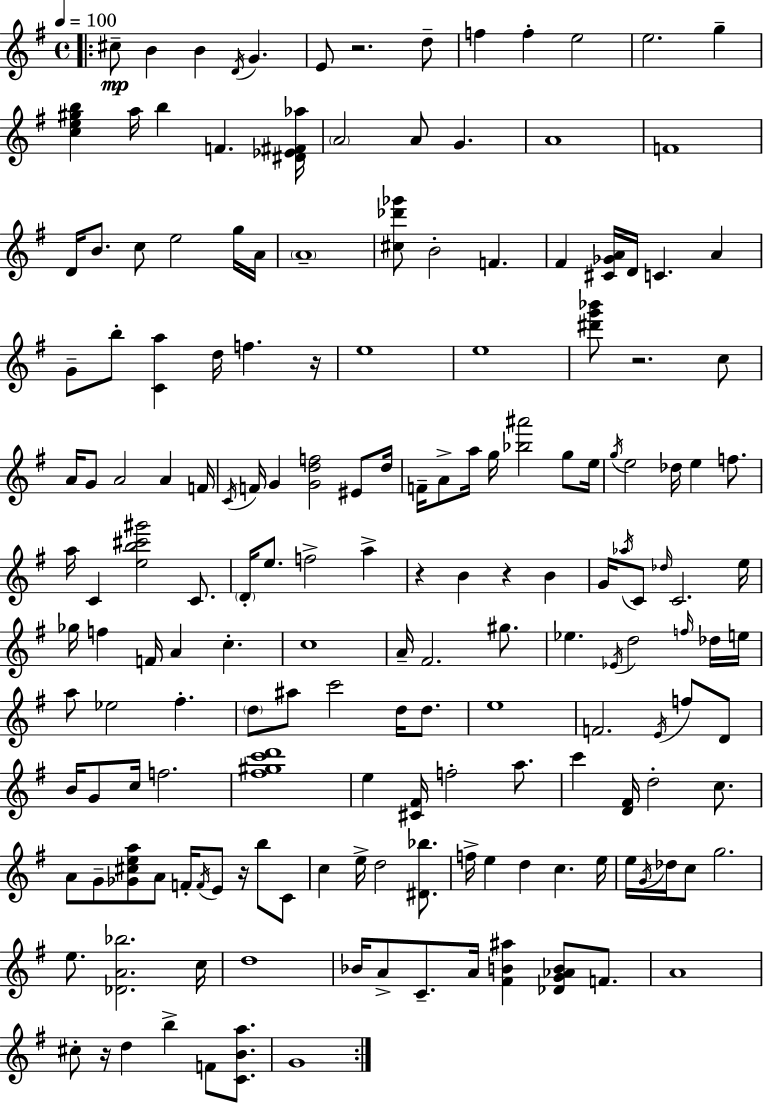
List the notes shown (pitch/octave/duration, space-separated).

C#5/e B4/q B4/q {D4/s} G4/q. E4/e R/h. D5/e F5/q F5/q E5/h E5/h. G5/q [C5,E5,G#5,B5]/q A5/s B5/q F4/q. [D#4,Eb4,F#4,Ab5]/s A4/h A4/e G4/q. A4/w F4/w D4/s B4/e. C5/e E5/h G5/s A4/s A4/w [C#5,Db6,Gb6]/e B4/h F4/q. F#4/q [C#4,Gb4,A4]/s D4/s C4/q. A4/q G4/e B5/e [C4,A5]/q D5/s F5/q. R/s E5/w E5/w [D#6,G6,Bb6]/e R/h. C5/e A4/s G4/e A4/h A4/q F4/s {C4/s} F4/s G4/q [G4,D5,F5]/h E#4/e D5/s F4/s A4/e A5/s G5/s [Bb5,A#6]/h G5/e E5/s {G5/s} E5/h Db5/s E5/q F5/e. A5/s C4/q [E5,B5,C#6,G#6]/h C4/e. D4/s E5/e. F5/h A5/q R/q B4/q R/q B4/q G4/s {Ab5/s} C4/e {Db5/s} C4/h. E5/s Gb5/s F5/q F4/s A4/q C5/q. C5/w A4/s F#4/h. G#5/e. Eb5/q. {Eb4/s} D5/h {F5/s} Db5/s E5/s A5/e Eb5/h F#5/q. D5/e A#5/e C6/h D5/s D5/e. E5/w F4/h. {E4/s} F5/e D4/e B4/s G4/e C5/s F5/h. [F#5,G#5,C6,D6]/w E5/q [C#4,F#4]/s F5/h A5/e. C6/q [D4,F#4]/s D5/h C5/e. A4/e G4/e [Gb4,C#5,E5,A5]/e A4/e F4/s {F4/s} E4/e R/s B5/e C4/e C5/q E5/s D5/h [D#4,Bb5]/e. F5/s E5/q D5/q C5/q. E5/s E5/s {G4/s} Db5/s C5/e G5/h. E5/e. [Db4,A4,Bb5]/h. C5/s D5/w Bb4/s A4/e C4/e. A4/s [F#4,B4,A#5]/q [Db4,G4,Ab4,B4]/e F4/e. A4/w C#5/e R/s D5/q B5/q F4/e [C4,B4,A5]/e. G4/w